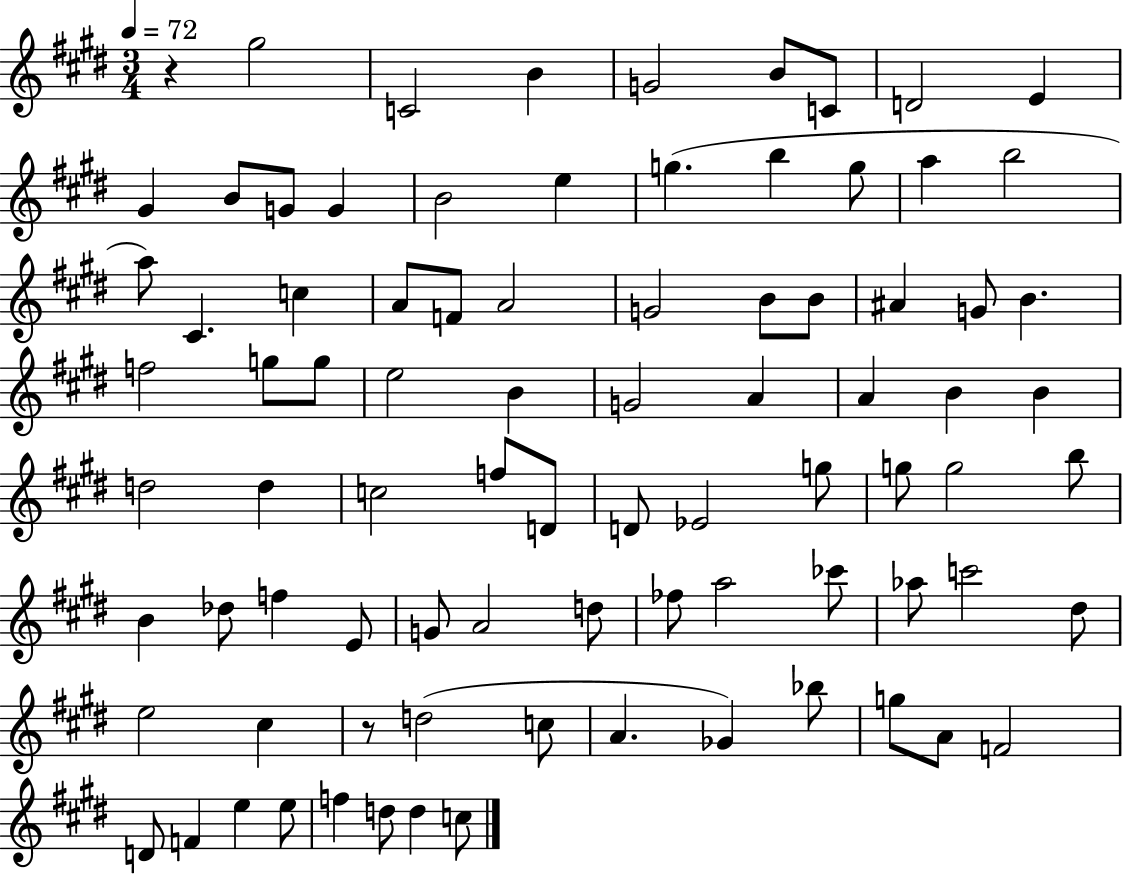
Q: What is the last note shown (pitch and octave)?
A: C5